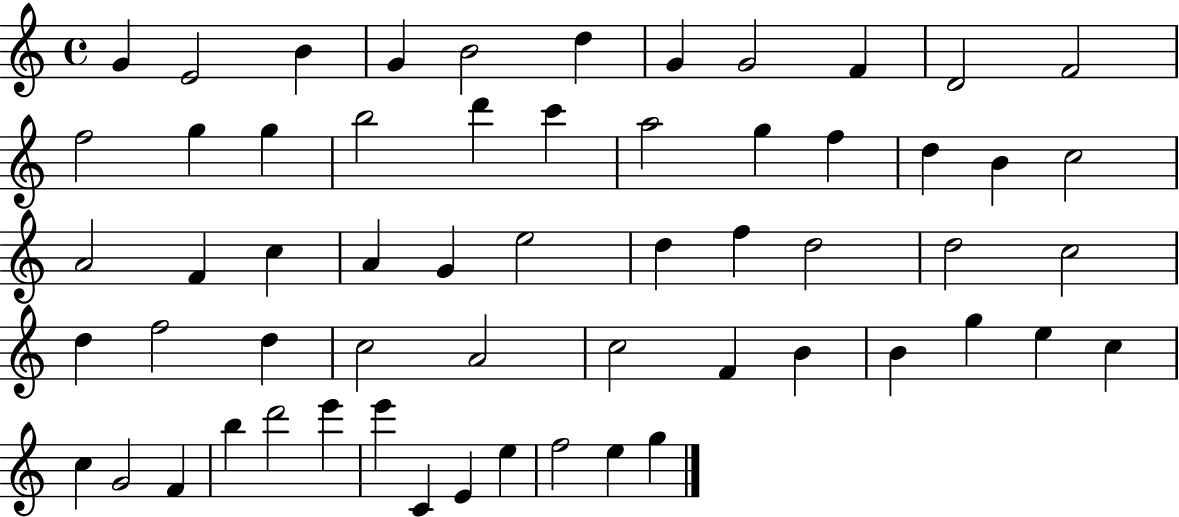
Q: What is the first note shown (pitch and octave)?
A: G4